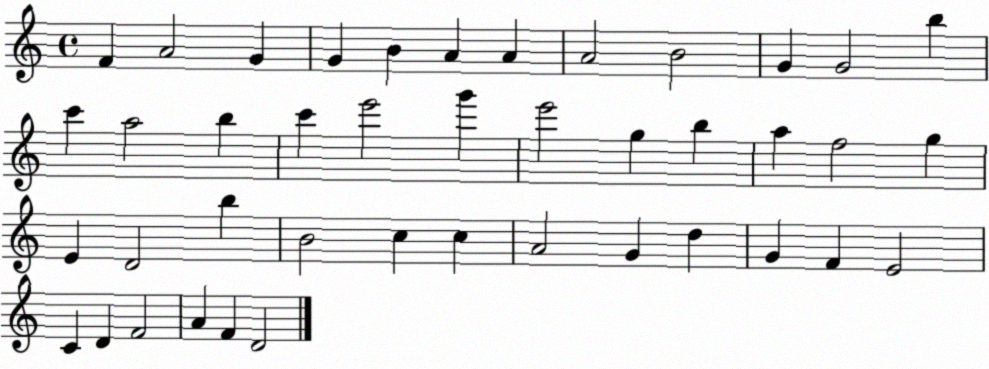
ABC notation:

X:1
T:
M:C
L:1/8
K:C
F2 A4 G2 | G2 B2 A2 A2 | A4 B4 | G2 G4 b2 |
c'2 a4 b2 | c'2 e'4 g'2 | e'4 g2 b2 | a2 f4 g2 |
E2 D4 b2 | B4 c2 c2 | A4 G2 d2 | G2 F2 E4 |
C2 D2 F4 | A2 F2 D4 |]